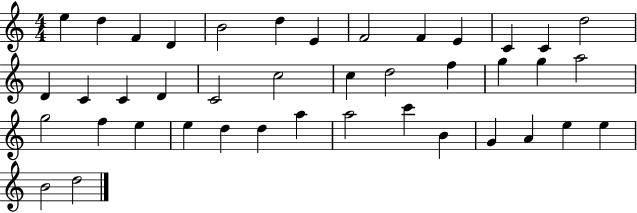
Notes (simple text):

E5/q D5/q F4/q D4/q B4/h D5/q E4/q F4/h F4/q E4/q C4/q C4/q D5/h D4/q C4/q C4/q D4/q C4/h C5/h C5/q D5/h F5/q G5/q G5/q A5/h G5/h F5/q E5/q E5/q D5/q D5/q A5/q A5/h C6/q B4/q G4/q A4/q E5/q E5/q B4/h D5/h